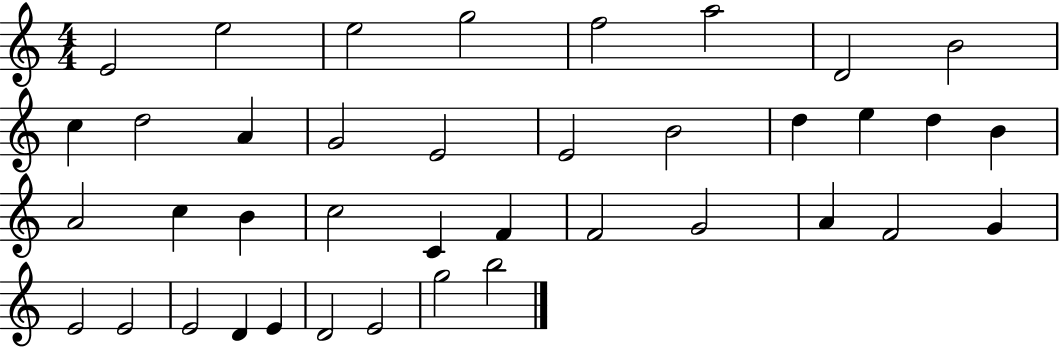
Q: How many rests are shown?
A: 0